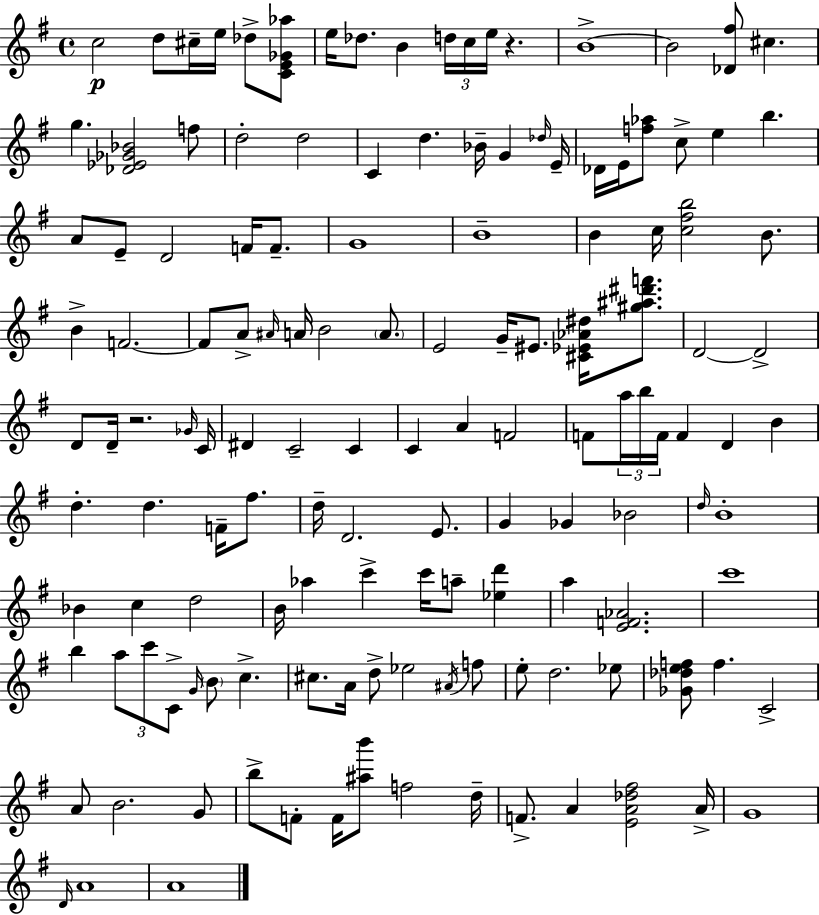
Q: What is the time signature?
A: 4/4